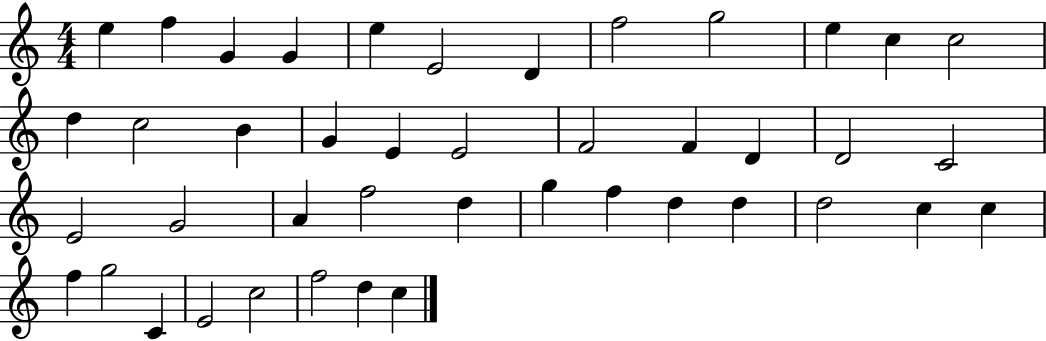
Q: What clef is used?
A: treble